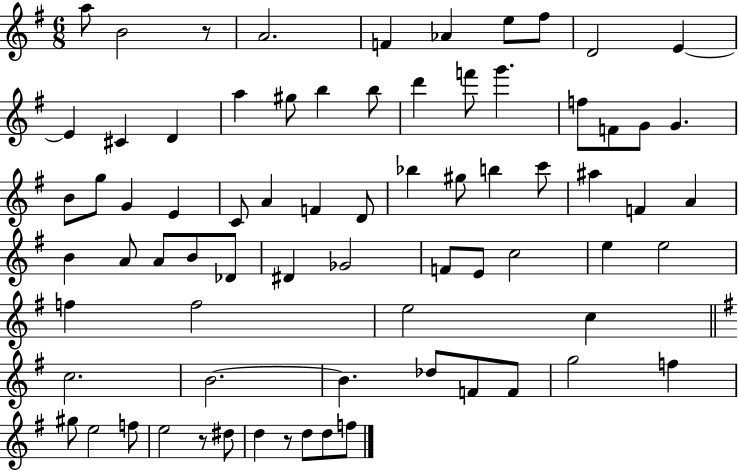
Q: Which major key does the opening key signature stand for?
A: G major